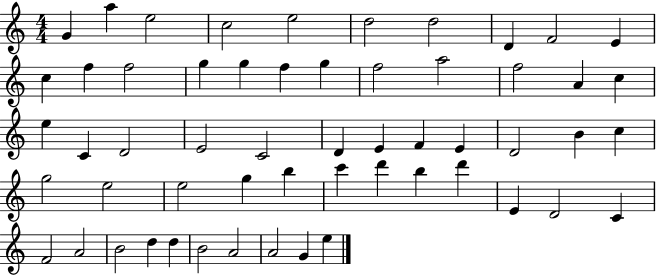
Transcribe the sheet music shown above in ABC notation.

X:1
T:
M:4/4
L:1/8
K:C
G2 a2 e4 | c4 e4 | d4 d4 | D2 F4 E2 |
c2 f2 f4 | g2 g2 f2 g2 | f4 a4 | f4 A2 c2 |
e2 C2 D4 | E4 C4 | D2 E2 F2 E2 | D4 B2 c2 |
g4 e4 | e4 g2 b2 | c'2 d'2 b2 d'2 | E2 D4 C2 |
F4 A4 | B4 d2 d2 | B4 A4 | A4 G2 e2 |]